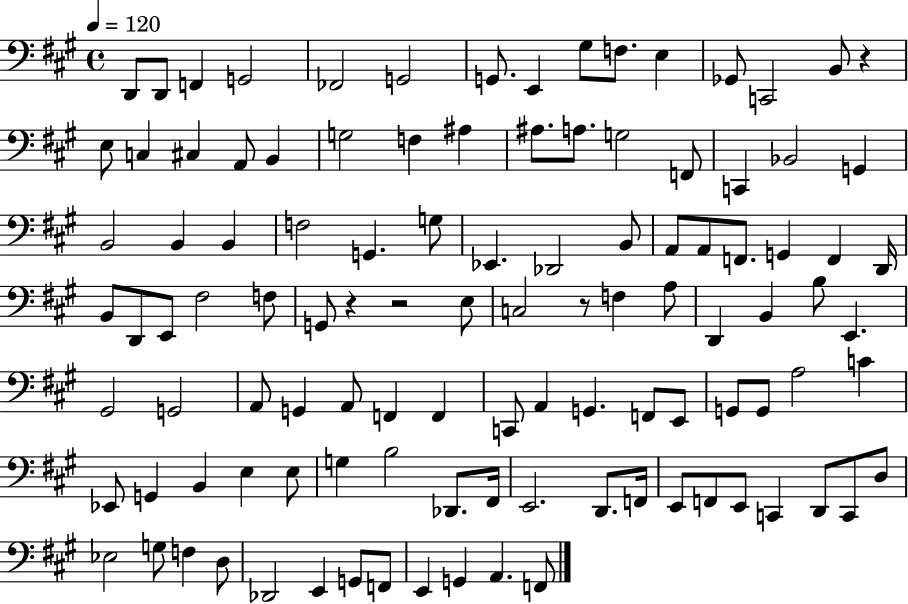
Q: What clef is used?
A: bass